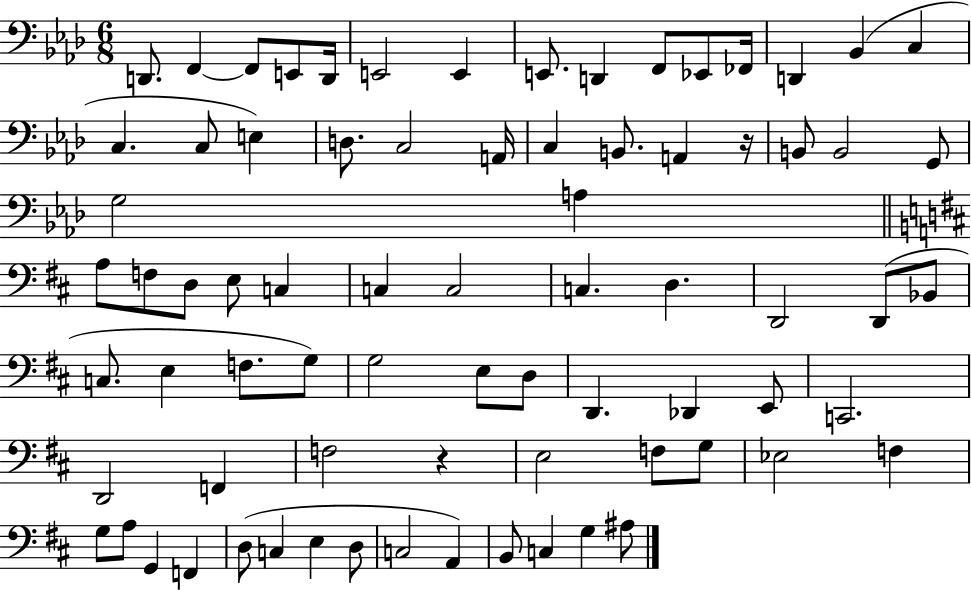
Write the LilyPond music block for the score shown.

{
  \clef bass
  \numericTimeSignature
  \time 6/8
  \key aes \major
  d,8. f,4~ f,8 e,8 d,16 | e,2 e,4 | e,8. d,4 f,8 ees,8 fes,16 | d,4 bes,4( c4 | \break c4. c8 e4) | d8. c2 a,16 | c4 b,8. a,4 r16 | b,8 b,2 g,8 | \break g2 a4 | \bar "||" \break \key d \major a8 f8 d8 e8 c4 | c4 c2 | c4. d4. | d,2 d,8( bes,8 | \break c8. e4 f8. g8) | g2 e8 d8 | d,4. des,4 e,8 | c,2. | \break d,2 f,4 | f2 r4 | e2 f8 g8 | ees2 f4 | \break g8 a8 g,4 f,4 | d8( c4 e4 d8 | c2 a,4) | b,8 c4 g4 ais8 | \break \bar "|."
}